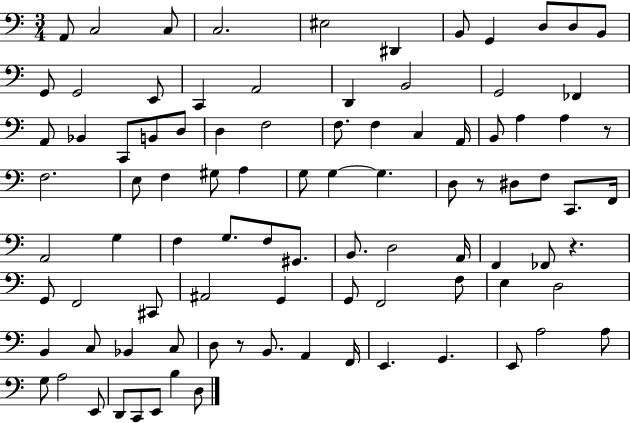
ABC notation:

X:1
T:
M:3/4
L:1/8
K:C clef=bass
A,, C,4 C, | C,6 | ^E,4 ^D,,2 | B,, G,,2 D, D, B,, |
G,, G,,4 E,, | C,,2 A,,4 | D,,2 B,,4 | G,,4 _F,,2 |
A,, _B,,2 C,, =B,, D, | D,2 F,4 | F,3/2 F,2 C,2 A,,/2 | B,, A,2 A,2 z |
F,6 | E, F,2 ^G, A,2 | G, G,2- G,3 | D, z ^D, F, C,,3/2 F,,/2 |
A,,4 G,2 | F,2 G,3/2 F, ^G,,3/2 | B,,3/2 D,4 A,,/2 | F,,2 _F,, z3 |
G,, F,,4 ^C,, | ^A,,4 G,,2 | G,, F,,4 F, | E,2 D,4 |
B,,2 C, _B,,2 C, | D, z B,,3/2 A,,2 F,,/2 | E,,3 G,,3 | E,, A,4 A, |
G, A,4 E,, | D,, C,, E,, B,2 D, |]